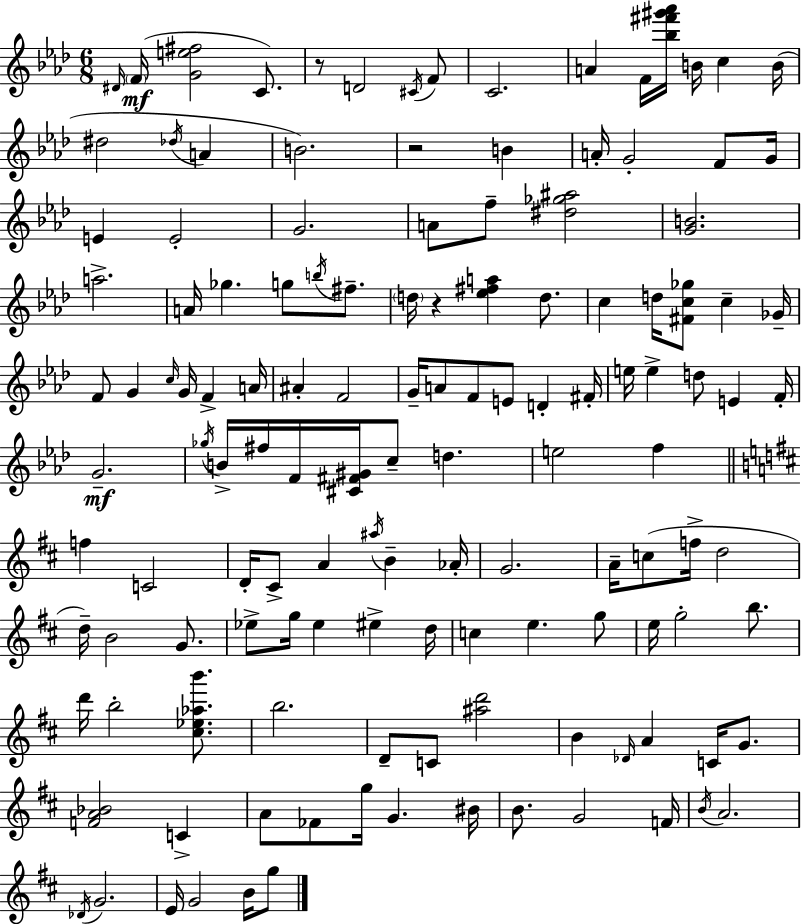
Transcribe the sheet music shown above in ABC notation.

X:1
T:
M:6/8
L:1/8
K:Fm
{^D/2} (!mf!F/2 [G=e^f]4 C3/2) | z =D4 {/^C/2} F | C6 | =A2 F/2 [b^f'^g'_a']/2 =B/2 c2 (=B/2 |
^d4 {/_d/2} =A2 | =B6) | z4 =B2 | .=A/2 .G4 F G/2 |
=E2 .=E4 | G6 | =A !tenuto!f [^d_g^a]4 | [G=B]6 |
!accent!=a6 | =A/2 _g3 =g {/=b/2} !tenuto!^f3/2 | =d/2 z2 [e^f=a]2 =d3/2 | c2 =d/2 [^Fc_g] !tenuto!c2 !tenuto!_G/2 |
F G2 {c/2} G/2 !accent!F2 =A/2 | .^A2 F4 | !tenuto!G/2 =A F =E .=D2 .^F/2 | =e/2 !accent!=e2 =d =E2 .F/2 |
!mf!!tenuto!G6 | {/_g/2} !accent!=B/2 ^f/2 =F/2 [^C^F^G]/2 !tenuto!=c =d3 | =e4 f2 ||
K:Bm
=f2 =C4 | .D/2 !accent!C A2 {/^a/2} !tenuto!B2 ._A/2 | G6 | !tenuto!A/2 (=c !accent!=f/2 d4 |
!tenuto!d/2) B4 G3/2 | !accent!_e g/2 _e2 !accent!^e2 d/2 | =c2 e3 g | e/2 .g4 b3/2 |
d'/2 .b4 [c_e_ab']3/2 | b6 | !tenuto!D =C [^ad']4 | B2 {_D/2} A2 =C/2 G3/2 |
[=FA_B]4 !accent!=C2 | A _F g/2 G3 ^B/2 | B3/2 G4 =F/2 | {/B/2} A6 |
{/_D/2} G6 | E/2 G4 B/2 g |]